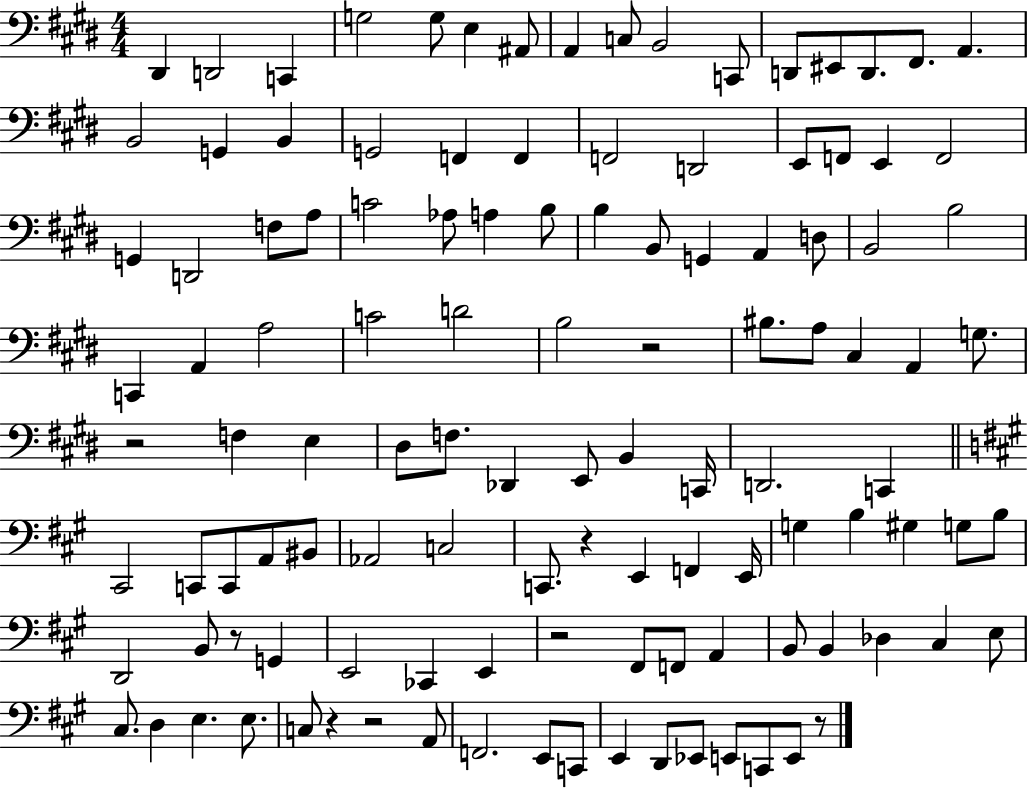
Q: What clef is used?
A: bass